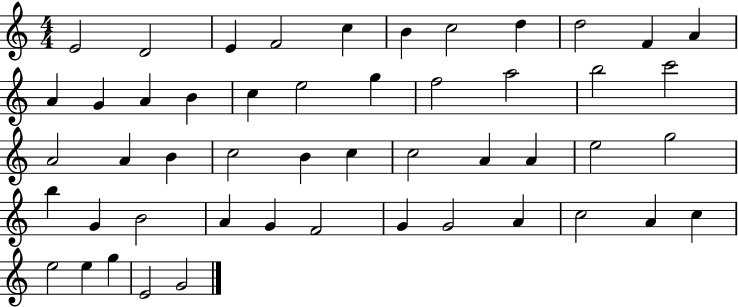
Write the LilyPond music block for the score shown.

{
  \clef treble
  \numericTimeSignature
  \time 4/4
  \key c \major
  e'2 d'2 | e'4 f'2 c''4 | b'4 c''2 d''4 | d''2 f'4 a'4 | \break a'4 g'4 a'4 b'4 | c''4 e''2 g''4 | f''2 a''2 | b''2 c'''2 | \break a'2 a'4 b'4 | c''2 b'4 c''4 | c''2 a'4 a'4 | e''2 g''2 | \break b''4 g'4 b'2 | a'4 g'4 f'2 | g'4 g'2 a'4 | c''2 a'4 c''4 | \break e''2 e''4 g''4 | e'2 g'2 | \bar "|."
}